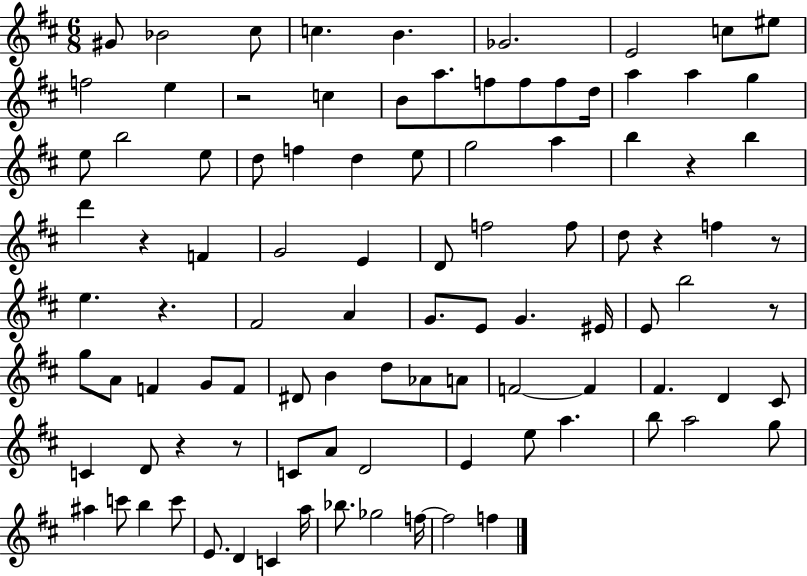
G#4/e Bb4/h C#5/e C5/q. B4/q. Gb4/h. E4/h C5/e E#5/e F5/h E5/q R/h C5/q B4/e A5/e. F5/e F5/e F5/e D5/s A5/q A5/q G5/q E5/e B5/h E5/e D5/e F5/q D5/q E5/e G5/h A5/q B5/q R/q B5/q D6/q R/q F4/q G4/h E4/q D4/e F5/h F5/e D5/e R/q F5/q R/e E5/q. R/q. F#4/h A4/q G4/e. E4/e G4/q. E#4/s E4/e B5/h R/e G5/e A4/e F4/q G4/e F4/e D#4/e B4/q D5/e Ab4/e A4/e F4/h F4/q F#4/q. D4/q C#4/e C4/q D4/e R/q R/e C4/e A4/e D4/h E4/q E5/e A5/q. B5/e A5/h G5/e A#5/q C6/e B5/q C6/e E4/e. D4/q C4/q A5/s Bb5/e. Gb5/h F5/s F5/h F5/q